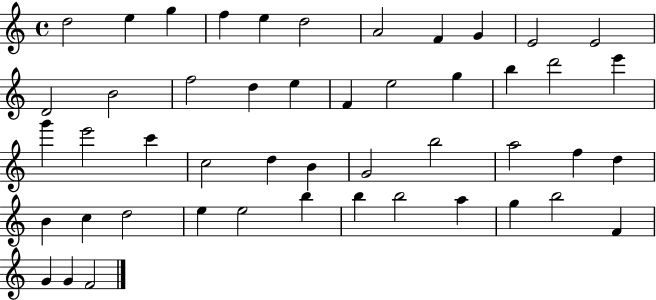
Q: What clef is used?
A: treble